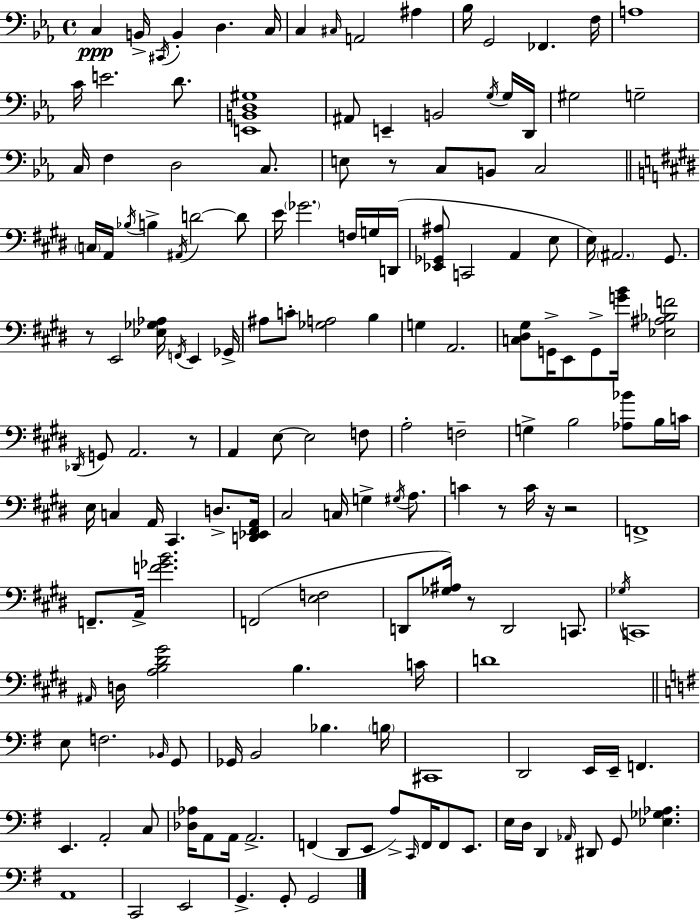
{
  \clef bass
  \time 4/4
  \defaultTimeSignature
  \key c \minor
  c4\ppp b,16-> \acciaccatura { cis,16 } b,4-. d4. c16 | c4 \grace { cis16 } a,2 ais4 | bes16 g,2 fes,4. f16 | a1 | \break c'16 e'2. d'8. | <e, b, d gis>1 | ais,8 e,4-- b,2 \acciaccatura { g16 } g16 d,16 | gis2 g2-- | \break c16 f4 d2 c8. | e8 r8 c8 b,8 c2 | \bar "||" \break \key e \major \parenthesize c16 a,16 \acciaccatura { bes16 } b4-> \acciaccatura { ais,16 } d'2~ d'8 | e'16 \parenthesize ges'2. f16 g16 d,16( | <ees, ges, ais>8 c,2 a,4 e8 | e16) \parenthesize ais,2. gis,8. | \break r8 e,2 <ees ges aes>16 \acciaccatura { f,16 } e,4 ges,16-> | ais8 c'8-. <ges a>2 b4 | g4 a,2. | <c dis gis>8 g,16-> e,8 g,8-> <g' b'>16 <ees ais bes f'>2 | \break \acciaccatura { des,16 } g,8 a,2. r8 | a,4 e8~ e2 f8 | a2-. f2-- | g4-> b2 <aes bes'>8 b16 c'16 | \break e16 c4 a,16 cis,4. d8.-> <d, ees, fis, a,>16 | cis2 c16 g4-> \acciaccatura { gis16 } a8. | c'4 r8 c'16 r16 r2 | f,1-> | \break f,8.-- a,16-> <f' ges' b'>2. | f,2( <e f>2 | d,8 <ges ais>16) r8 d,2 c,8. | \acciaccatura { ges16 } c,1 | \break \grace { ais,16 } d16 <a b dis' gis'>2 b4. c'16 | d'1 | \bar "||" \break \key g \major e8 f2. \grace { bes,16 } g,8 | ges,16 b,2 bes4. \parenthesize b16 | cis,1 | d,2 e,16 e,16-- f,4. | \break e,4. a,2-. c8 | <des aes>16 a,8 a,16 a,2.-> | f,4( d,8 e,8 a8->) \grace { c,16 } f,16 f,8 e,8. | e16 d16 d,4 \grace { aes,16 } dis,8 g,8 <ees ges aes>4. | \break a,1 | c,2 e,2 | g,4.-> g,8-. g,2 | \bar "|."
}